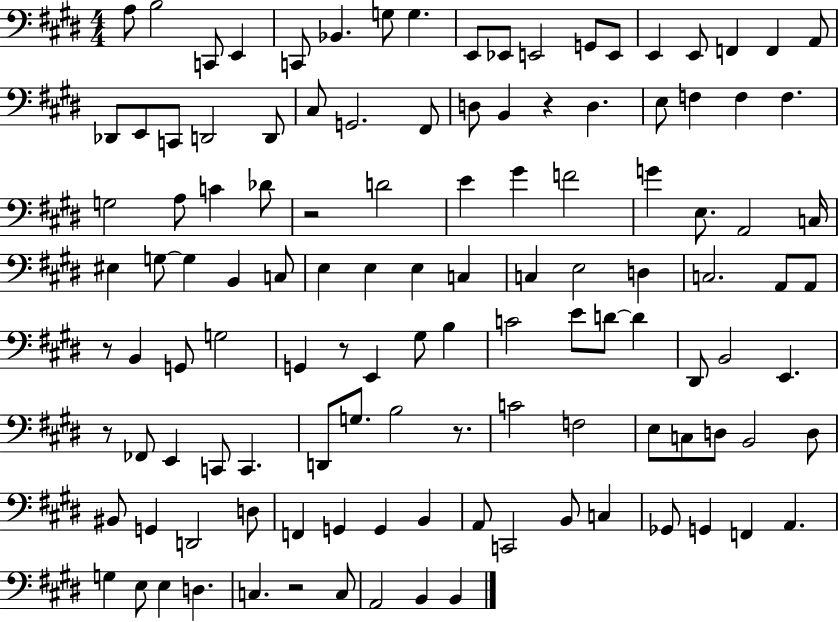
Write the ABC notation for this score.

X:1
T:
M:4/4
L:1/8
K:E clef=bass
A, B,4 =C,, E,,2 | =C,, _B,,3 =G, =G,3 | E,, _E,, =E,,4 =G,, =E,, | E,,2 E,, =F,,2 =F,,2 A,, |
_D,, E,, =C,, =D,,4 =D,, | C, =G,,6 F,, | =D, B,,2 z2 =D,3 | E, =F,2 =F,2 =F,3 |
=G,4 A, =C2 _D | z4 =D4 | E2 G2 =F4 | =G2 E,3/2 A,,4 =C,/2 |
^E,2 =G,- =G,2 B,,2 =C, | E,2 E,2 E,2 =C,2 | =C,2 E,4 =D,2 | =C,6 A,, A,, |
z B,,2 =G,, =G,4 | =G,,2 z E,,2 ^G, B,2 | =C4 E =D- =D2 | D,, B,,4 E,,3 |
z _F,, E,,2 =C,, =C,,3 | =D,, =G,3/2 B,4 z3/2 | =C4 =F,4 | E, =C, =D, B,,4 =D, |
^B,, =G,,2 =D,,4 =D, | =F,,2 =G,,2 =G,,2 B,,2 | A,, =C,,4 B,, =C,2 | _G,, =G,,2 =F,,2 A,,3 |
=G,2 E, E,2 =D,3 | =C,3 z4 =C, | A,,4 B,,2 B,,2 |]